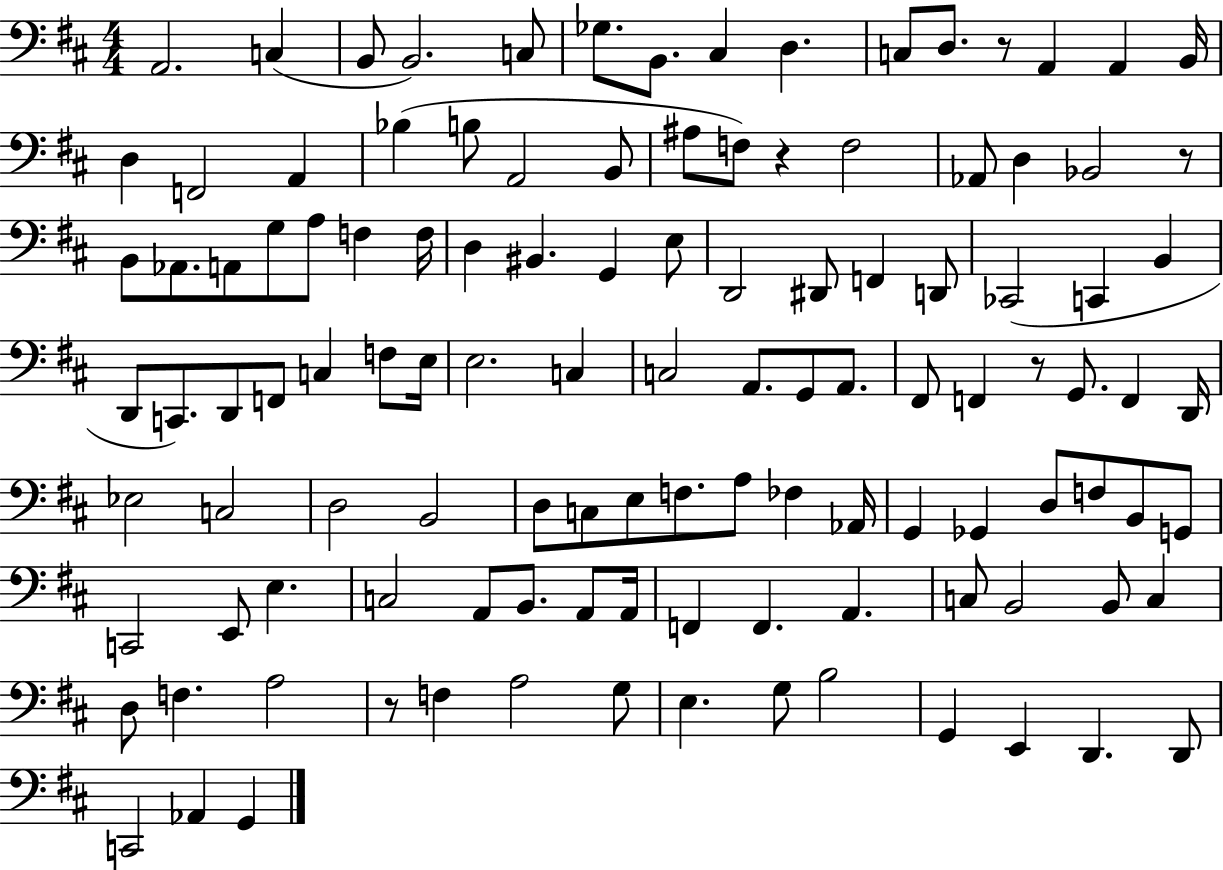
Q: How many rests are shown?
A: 5